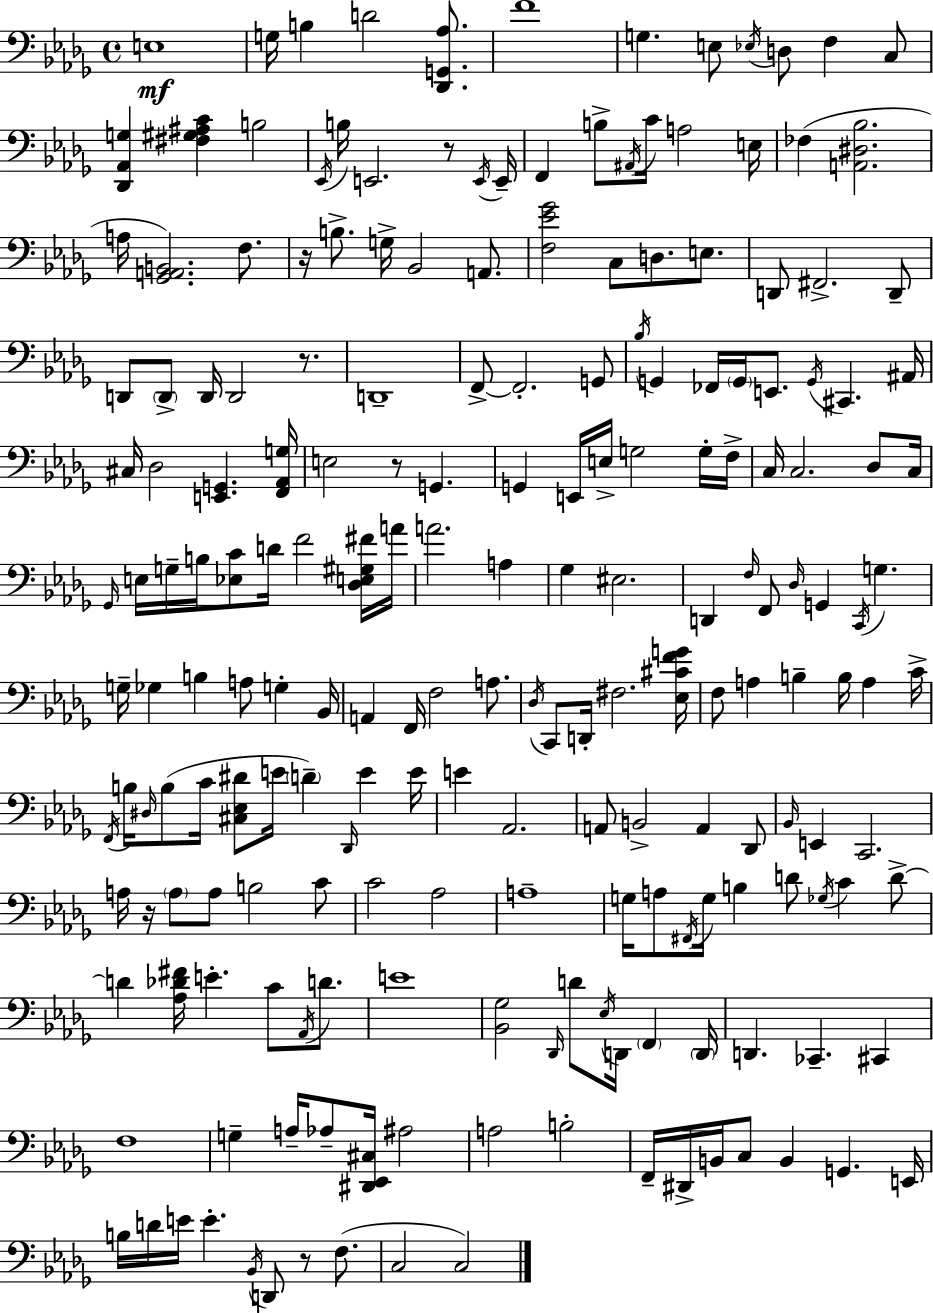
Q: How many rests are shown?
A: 6